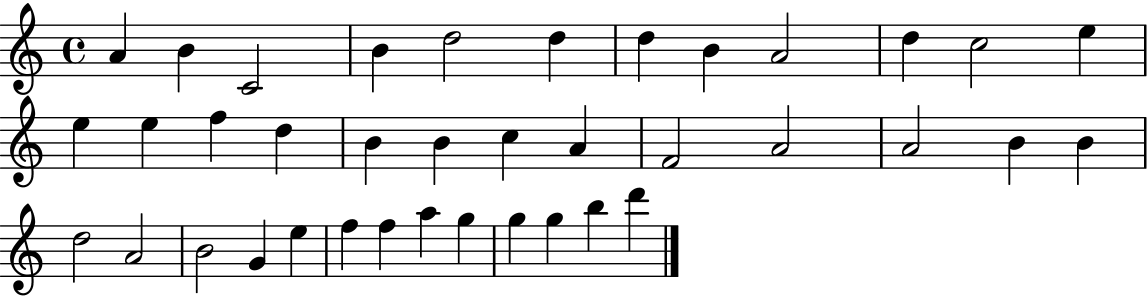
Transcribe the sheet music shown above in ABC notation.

X:1
T:
M:C
L:1/8
K:C
A2 B2 C4 | B2 d4 d2 | d2 B2 A4 | d2 c4 e2 |
e2 e2 f2 d2 | B2 B2 c2 A2 | F4 A4 | A4 B2 B2 |
d4 A4 | B4 G2 e2 | f2 f2 a2 g2 | g2 g2 b2 d'2 |]